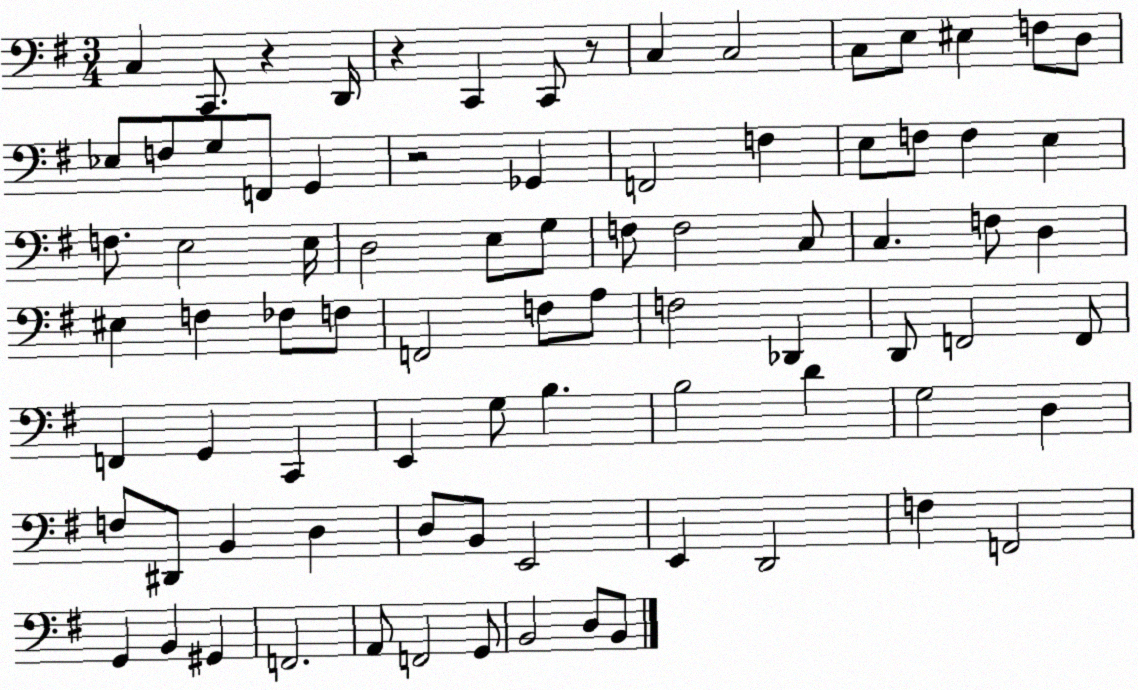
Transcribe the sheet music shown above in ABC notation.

X:1
T:
M:3/4
L:1/8
K:G clef=bass
C,2 C,,3/2 z2 D,,/2 | z2 C,,2 C,, z | C,2 C,4 | C, E, ^E,2 =F, D, |
_E, =F, G, =F,, G,,2 | z4 _G,,2 | =F,,4 =F,2 | E, =F, =F,2 E,2 |
=F,3/2 E,4 E,/2 | D,4 E, G, | =F, =F,4 C, | C,3 =F, D,2 |
^E,2 =F,2 _F, =F, | =F,,4 =F, A, | =F,4 _D,,2 | D,, =F,,4 =F,, |
=F,,2 G,,2 C,,2 | E,,2 G, B,3 | B,4 D2 | G,4 D,2 |
=F, ^D,, B,,2 =D,2 | D, B,, E,,4 | E,,2 D,,4 | =F,2 =F,,4 |
G,,2 B,,2 ^G,,2 | =F,,6 | A,, =F,,4 G,, | B,,4 D, B,, |]